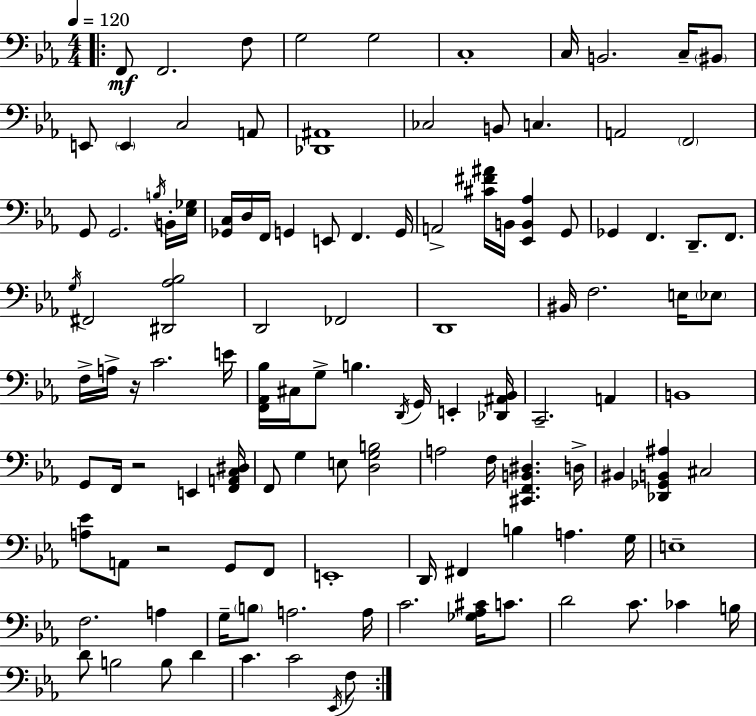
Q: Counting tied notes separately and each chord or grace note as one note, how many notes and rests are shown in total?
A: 116